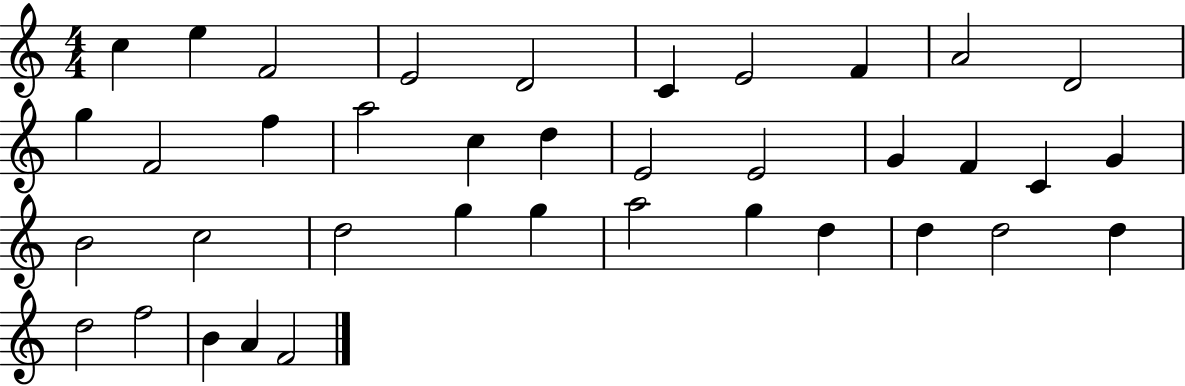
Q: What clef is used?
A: treble